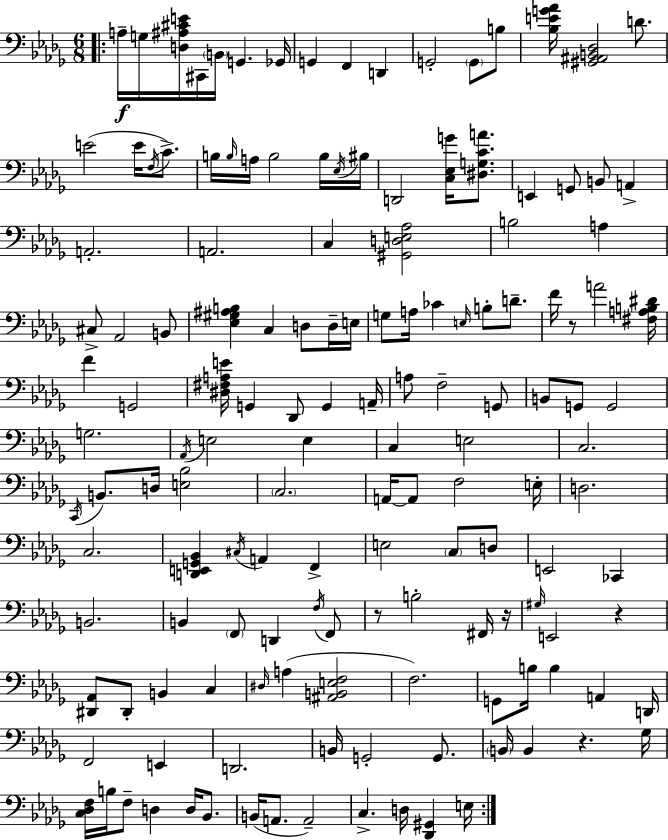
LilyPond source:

{
  \clef bass
  \numericTimeSignature
  \time 6/8
  \key bes \minor
  \repeat volta 2 { \bar ".|:" a16--\f g16 <d ais cis' e'>16 cis,16 \parenthesize b,16 g,4. ges,16 | g,4 f,4 d,4 | g,2-. \parenthesize g,8 b8 | <bes e' g' aes'>16 <gis, ais, b, des>2 d'8. | \break e'2( e'16 \acciaccatura { f16 }) c'8.-> | b16 \grace { b16 } a16 b2 b16 \acciaccatura { ees16 } bis16 | d,2 <c ees g'>16 <dis g c' a'>8. | e,4 g,8 b,8 a,4-> | \break a,2.-. | a,2. | c4 <gis, d e aes>2 | b2 a4 | \break cis8-> aes,2 b,8 | <ees gis ais b>4 c4 d8 d16-- e16 | g8 a16 ces'4 \grace { e16 } b8-. d'8.-- | f'16 r8 a'2 <fis a b dis'>16 | \break f'4 g,2 | <dis fis a e'>16 g,4 des,8 g,4 a,16-- | a8 f2-- g,8 | b,8 g,8 g,2 | \break g2. | \acciaccatura { aes,16 } e2 e4 | c4 e2 | c2. | \break \acciaccatura { c,16 } b,8. d16 <e bes>2 | \parenthesize c2. | a,16~ a,8 f2 e16-. | d2. | \break c2. | <d, e, g, bes,>4 \acciaccatura { cis16 } a,4 f,4-> | e2 \parenthesize c8 d8 | e,2 ces,4 | \break b,2. | b,4 \parenthesize f,8 d,4 \acciaccatura { f16 } f,8 | r8 b2-. fis,16 r16 | \grace { gis16 } e,2 r4 | \break <dis, aes,>8 dis,8-. b,4 c4 | \grace { dis16 } a4( <ais, b, e f>2 | f2.) | g,8 b16 b4 a,4 d,16 | \break f,2 e,4 | d,2. | b,16 g,2-. g,8. | \parenthesize b,16 b,4 r4. ges16 | \break <c des f>16 b16 f8-- d4 d16 bes,8. | b,16( a,8. a,2--) | c4.-> d16 <des, gis,>4 e16 | }
}